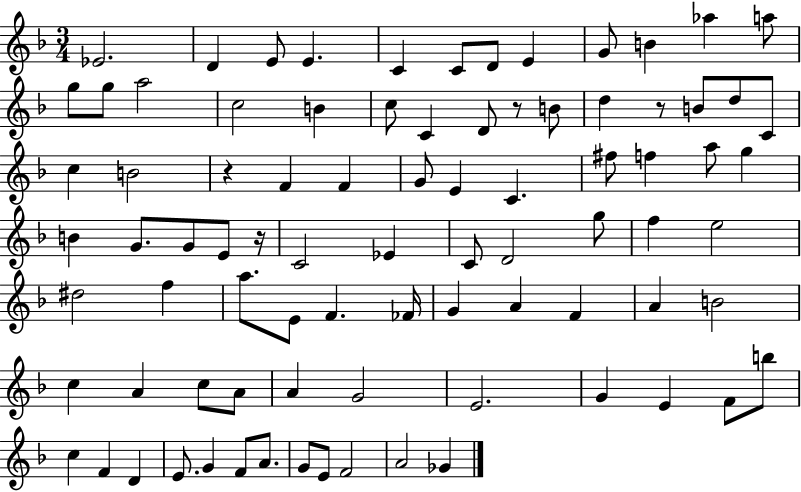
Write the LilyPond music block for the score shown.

{
  \clef treble
  \numericTimeSignature
  \time 3/4
  \key f \major
  ees'2. | d'4 e'8 e'4. | c'4 c'8 d'8 e'4 | g'8 b'4 aes''4 a''8 | \break g''8 g''8 a''2 | c''2 b'4 | c''8 c'4 d'8 r8 b'8 | d''4 r8 b'8 d''8 c'8 | \break c''4 b'2 | r4 f'4 f'4 | g'8 e'4 c'4. | fis''8 f''4 a''8 g''4 | \break b'4 g'8. g'8 e'8 r16 | c'2 ees'4 | c'8 d'2 g''8 | f''4 e''2 | \break dis''2 f''4 | a''8. e'8 f'4. fes'16 | g'4 a'4 f'4 | a'4 b'2 | \break c''4 a'4 c''8 a'8 | a'4 g'2 | e'2. | g'4 e'4 f'8 b''8 | \break c''4 f'4 d'4 | e'8. g'4 f'8 a'8. | g'8 e'8 f'2 | a'2 ges'4 | \break \bar "|."
}